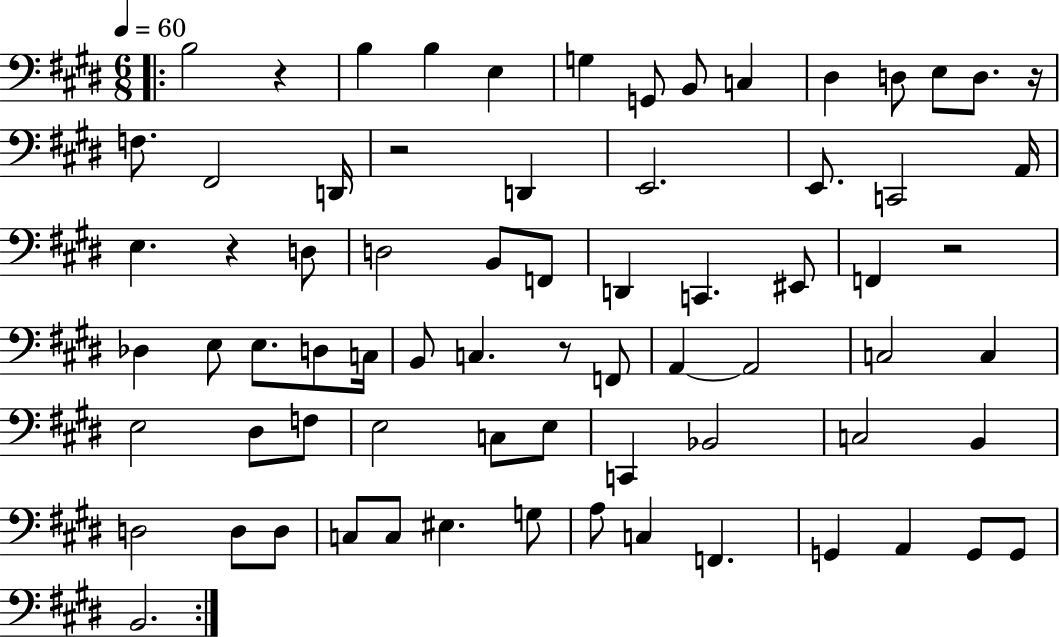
{
  \clef bass
  \numericTimeSignature
  \time 6/8
  \key e \major
  \tempo 4 = 60
  \repeat volta 2 { \bar ".|:" b2 r4 | b4 b4 e4 | g4 g,8 b,8 c4 | dis4 d8 e8 d8. r16 | \break f8. fis,2 d,16 | r2 d,4 | e,2. | e,8. c,2 a,16 | \break e4. r4 d8 | d2 b,8 f,8 | d,4 c,4. eis,8 | f,4 r2 | \break des4 e8 e8. d8 c16 | b,8 c4. r8 f,8 | a,4~ a,2 | c2 c4 | \break e2 dis8 f8 | e2 c8 e8 | c,4 bes,2 | c2 b,4 | \break d2 d8 d8 | c8 c8 eis4. g8 | a8 c4 f,4. | g,4 a,4 g,8 g,8 | \break b,2. | }
}